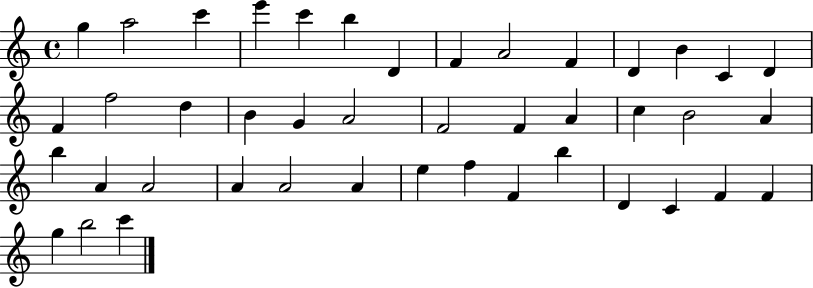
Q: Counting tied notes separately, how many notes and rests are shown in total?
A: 43